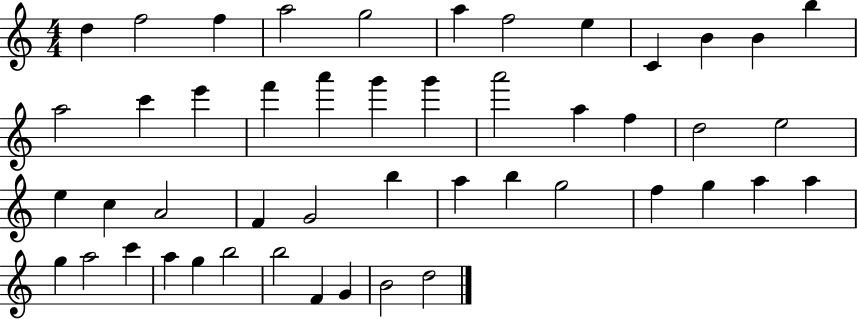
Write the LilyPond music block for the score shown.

{
  \clef treble
  \numericTimeSignature
  \time 4/4
  \key c \major
  d''4 f''2 f''4 | a''2 g''2 | a''4 f''2 e''4 | c'4 b'4 b'4 b''4 | \break a''2 c'''4 e'''4 | f'''4 a'''4 g'''4 g'''4 | a'''2 a''4 f''4 | d''2 e''2 | \break e''4 c''4 a'2 | f'4 g'2 b''4 | a''4 b''4 g''2 | f''4 g''4 a''4 a''4 | \break g''4 a''2 c'''4 | a''4 g''4 b''2 | b''2 f'4 g'4 | b'2 d''2 | \break \bar "|."
}